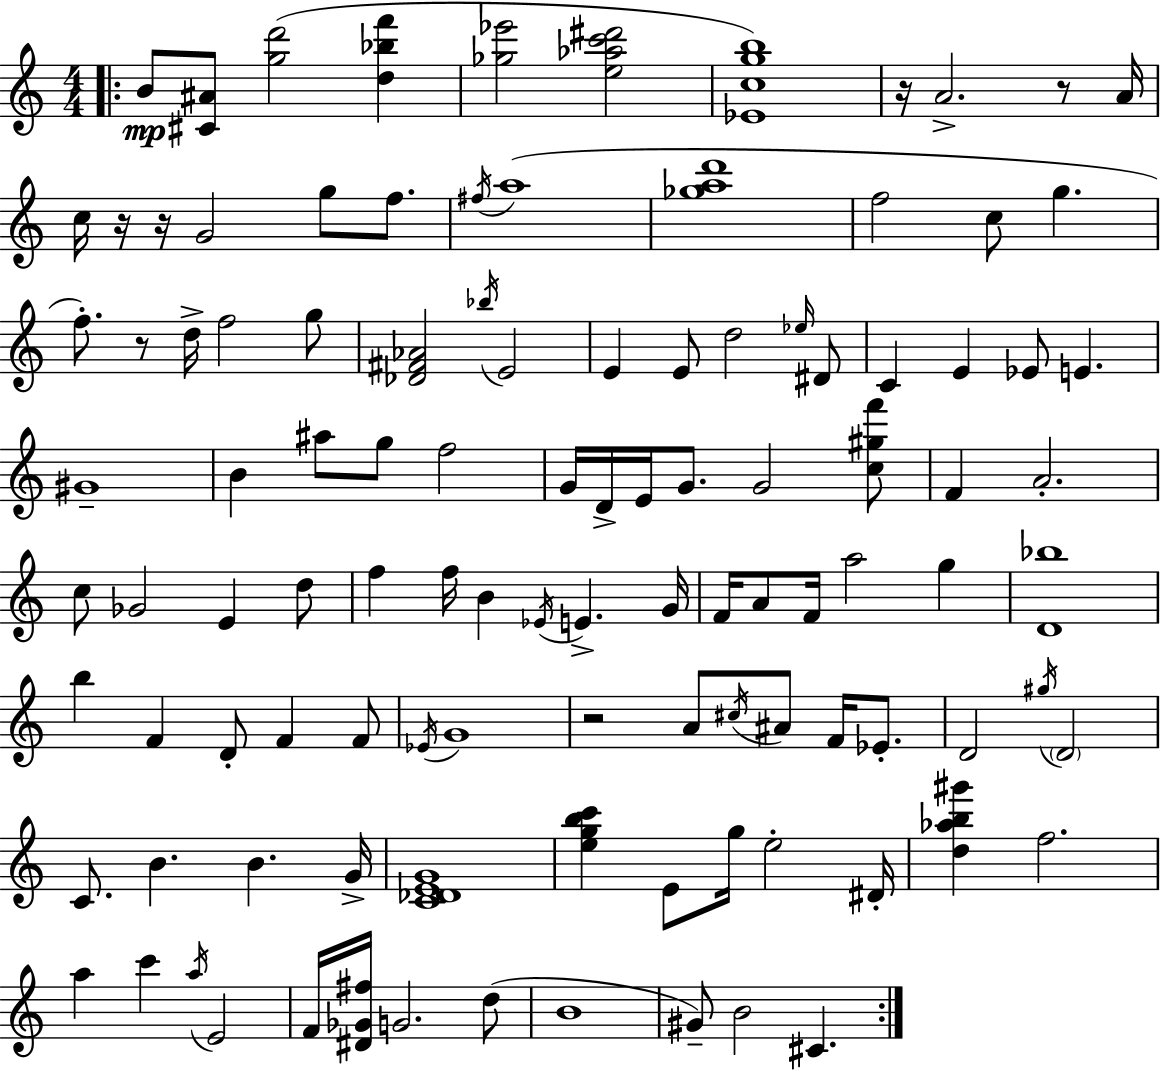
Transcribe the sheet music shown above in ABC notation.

X:1
T:
M:4/4
L:1/8
K:Am
|: !mp!B [^C^A] ([gd']4 [d_bf']2 | [_g_e']4 [=e_ac'^d']4 | [_Ecgb]8) | z/2 !accent!A6 z A/2 |
c/2 z/2 z/2 G4 g f3/2 | {/^f/2} (a8 | [_gad']8 | f4 c g3 |
.f3/2) z !accent!d/2 f4 g | [_D^F_A]4 {/_b/2} E4 | E2 E d4 {_e/2} ^D | C2 E2 _E =E3 |
!tenuto!^G8 | B2 ^a g f4 | G/2 !accent!D/2 E/2 G3/2 G4 [c^gf'] | F2 .A6 |
c _G4 E2 d | f2 f/2 B2 {/_E/2} !accent!=E3 G/2 | F/2 A F/2 a4 g2 | [D_b]8 |
b2 F2 .D F2 F | {/_E/2} G8 | z4 A {/^c/2} ^A F/2 ._E3/2 | D4 {/^g/2} D4 |
C3/2 B3 B3 !accent!G/2 | [C_DEG]8 | [egbc']2 E g/2 .e4 .^D/2 | [d_ab^g']2 f6 |
a2 c'2 {/a/2} E4 | F/2 [^D_G^f]/2 =G6 (=d | B8 | !tenuto!^G) B4 ^C3 :|